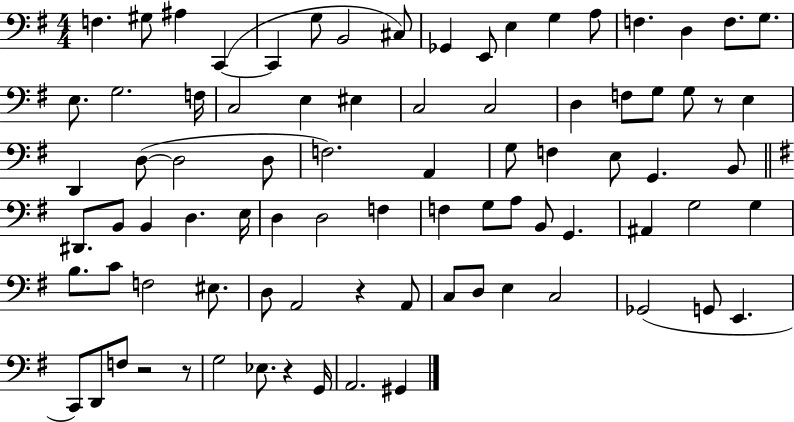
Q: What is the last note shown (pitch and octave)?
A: G#2